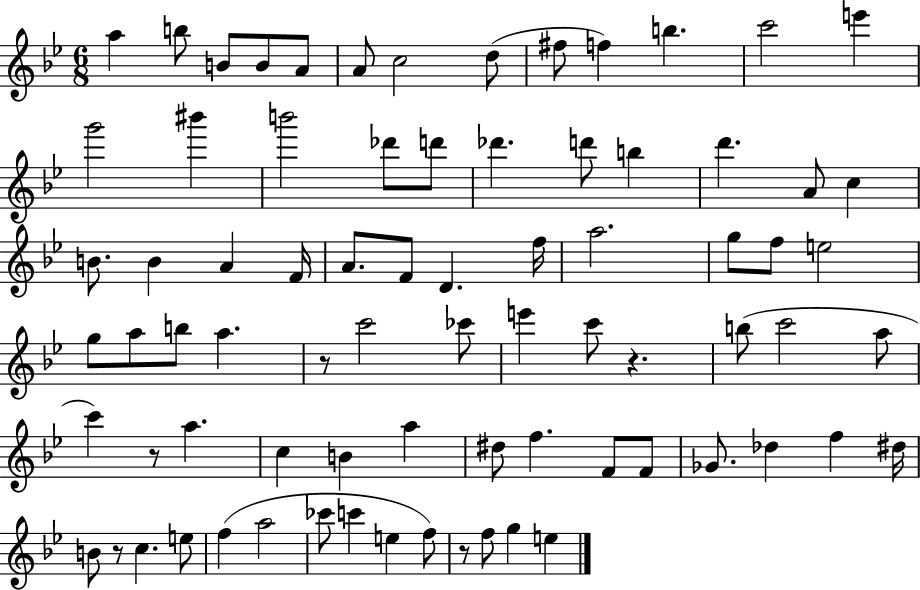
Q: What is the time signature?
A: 6/8